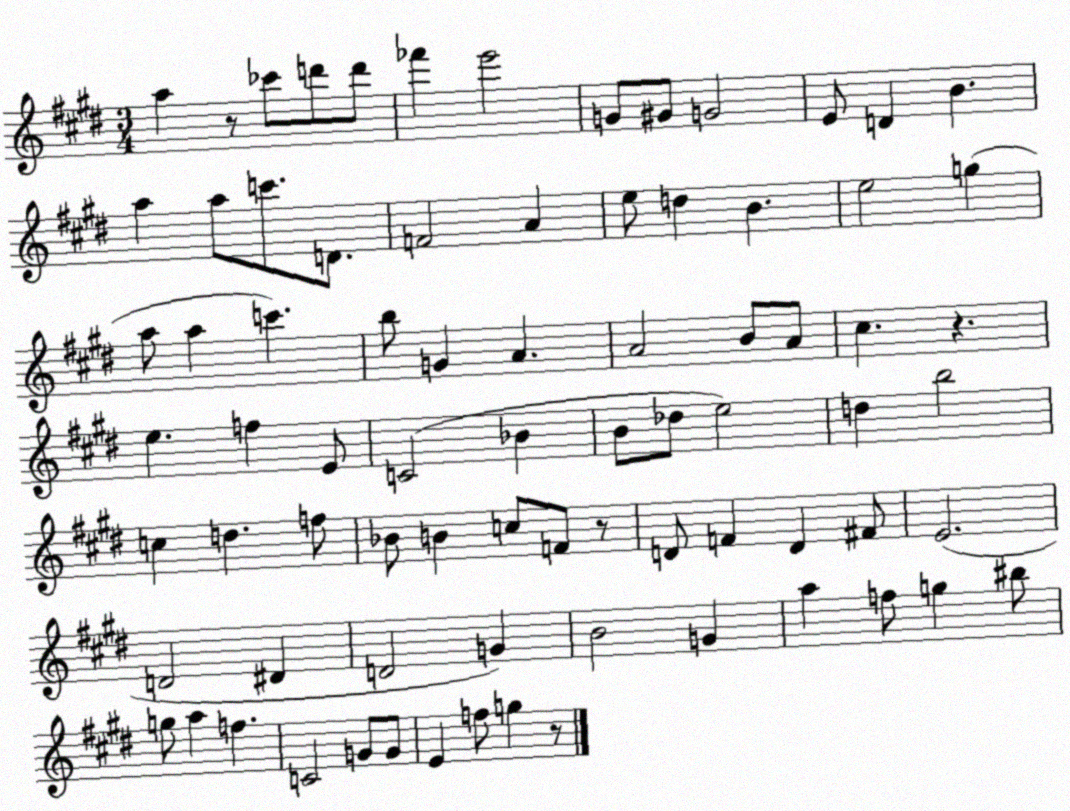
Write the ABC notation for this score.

X:1
T:
M:3/4
L:1/8
K:E
a2 z _c' =d' =d' | _f'2 e'4 | =G ^G =G4 | E =D2 B3 |
a2 a =c'3/2 =D3/2 | =F4 A2 | e =d2 B3 | e4 (=g2 |
a a2 =c'3) | b =G2 A3 | A4 B A | c3 z3 |
e3 =f2 E | (=C4 _B2 | B _d e4) | =d2 b4 |
=c2 =d3 =f | _B =B2 =c =F z | =D =F2 =D2 ^F | (E6 |
=D4 ^D2 | =D4 =G2) | B4 =G2 | a2 =f =g2 ^b |
=g a2 =f3 | =C4 =G =G | E2 =f =g2 z |]